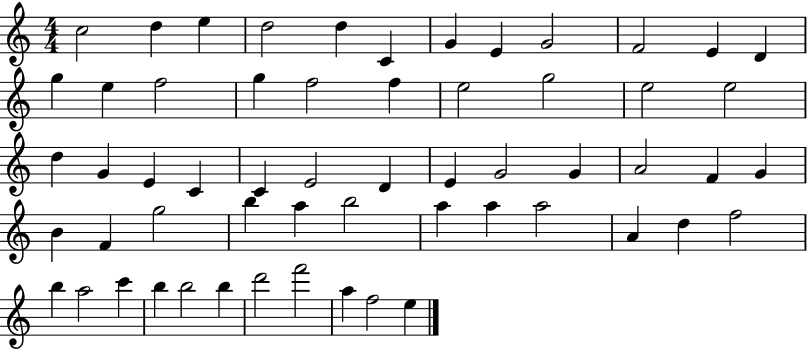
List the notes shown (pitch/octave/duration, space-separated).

C5/h D5/q E5/q D5/h D5/q C4/q G4/q E4/q G4/h F4/h E4/q D4/q G5/q E5/q F5/h G5/q F5/h F5/q E5/h G5/h E5/h E5/h D5/q G4/q E4/q C4/q C4/q E4/h D4/q E4/q G4/h G4/q A4/h F4/q G4/q B4/q F4/q G5/h B5/q A5/q B5/h A5/q A5/q A5/h A4/q D5/q F5/h B5/q A5/h C6/q B5/q B5/h B5/q D6/h F6/h A5/q F5/h E5/q